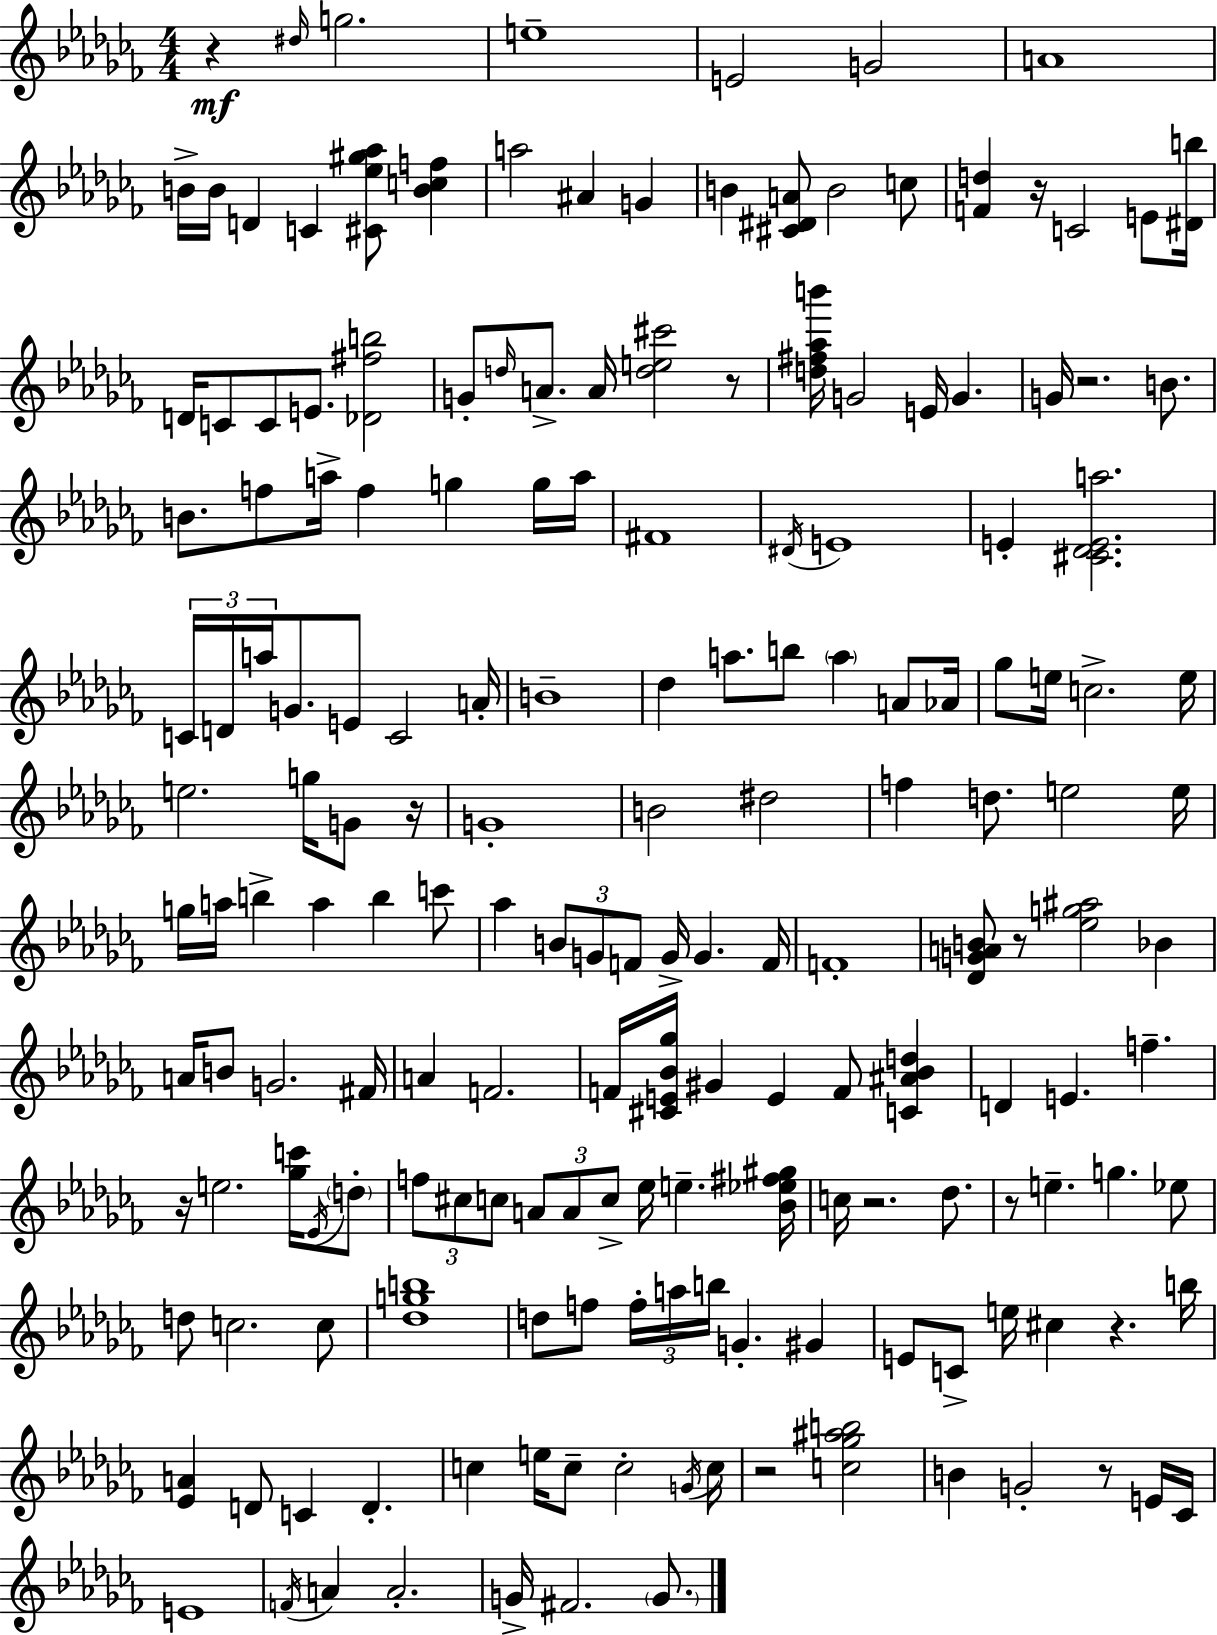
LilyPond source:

{
  \clef treble
  \numericTimeSignature
  \time 4/4
  \key aes \minor
  r4\mf \grace { dis''16 } g''2. | e''1-- | e'2 g'2 | a'1 | \break b'16-> b'16 d'4 c'4 <cis' ees'' gis'' aes''>8 <b' c'' f''>4 | a''2 ais'4 g'4 | b'4 <cis' dis' a'>8 b'2 c''8 | <f' d''>4 r16 c'2 e'8 <dis' b''>16 | \break d'16 c'8 c'8 e'8. <des' fis'' b''>2 | g'8-. \grace { d''16 } a'8.-> a'16 <d'' e'' cis'''>2 r8 | <d'' fis'' aes'' b'''>16 g'2 e'16 g'4. | g'16 r2. b'8. | \break b'8. f''8 a''16-> f''4 g''4 g''16 a''16 | fis'1 | \acciaccatura { dis'16 } e'1 | e'4-. <cis' des' e' a''>2. | \break \tuplet 3/2 { c'16 d'16 a''16 } g'8. e'8 c'2 a'16-. | b'1-- | des''4 a''8. b''8 \parenthesize a''4 a'8 aes'16 | ges''8 e''16 c''2.-> e''16 | \break e''2. g''16 g'8 r16 | g'1-. | b'2 dis''2 | f''4 d''8. e''2 e''16 | \break g''16 a''16 b''4-> a''4 b''4 c'''8 | aes''4 \tuplet 3/2 { b'8 g'8 f'8 } g'16-> g'4. f'16 | f'1-. | <des' g' a' b'>8 r8 <ees'' g'' ais''>2 bes'4 | \break a'16 b'8 g'2. fis'16 | a'4 f'2. | f'16 <cis' e' bes' ges''>16 gis'4 e'4 f'8 <c' ais' bes' d''>4 | d'4 e'4. f''4.-- | \break r16 e''2. <ges'' c'''>16 \acciaccatura { ees'16 } \parenthesize d''8-. | \tuplet 3/2 { f''8 cis''8 c''8 } \tuplet 3/2 { a'8 a'8 c''8-> } ees''16 e''4.-- <bes' ees'' fis'' gis''>16 | c''16 r2. des''8. | r8 e''4.-- g''4. ees''8 | \break d''8 c''2. c''8 | <des'' g'' b''>1 | d''8 f''8 \tuplet 3/2 { f''16-. a''16 b''16 } g'4.-. gis'4 | e'8 c'8-> e''16 cis''4 r4. b''16 | \break <ees' a'>4 d'8 c'4 d'4.-. | c''4 e''16 c''8-- c''2-. \acciaccatura { g'16 } c''16 | r2 <c'' ges'' ais'' b''>2 | b'4 g'2-. r8 e'16 ces'16 | \break e'1 | \acciaccatura { f'16 } a'4 a'2.-. | g'16-> fis'2. \parenthesize g'8. | \bar "|."
}